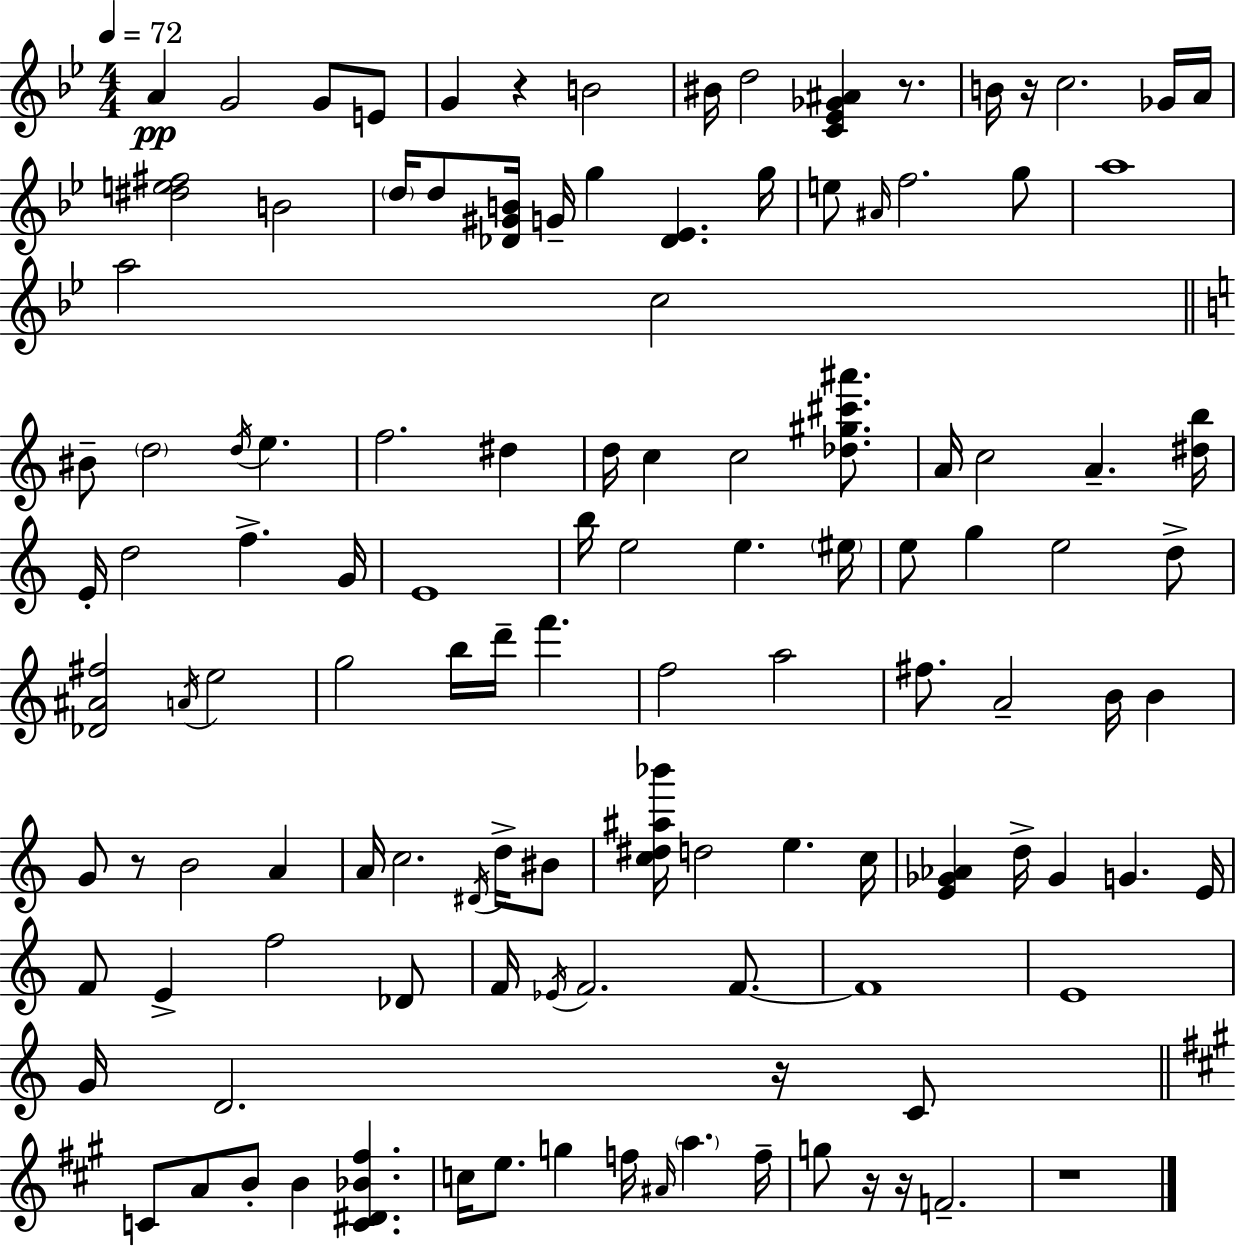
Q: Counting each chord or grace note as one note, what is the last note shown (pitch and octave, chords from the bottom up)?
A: F4